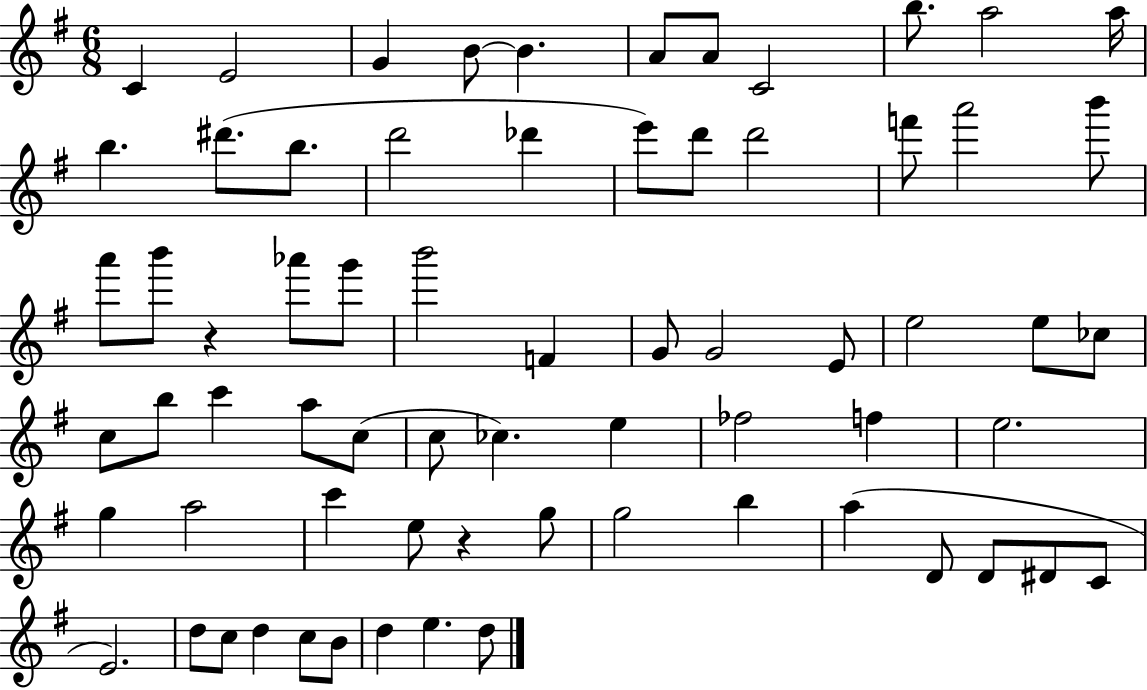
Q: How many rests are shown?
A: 2